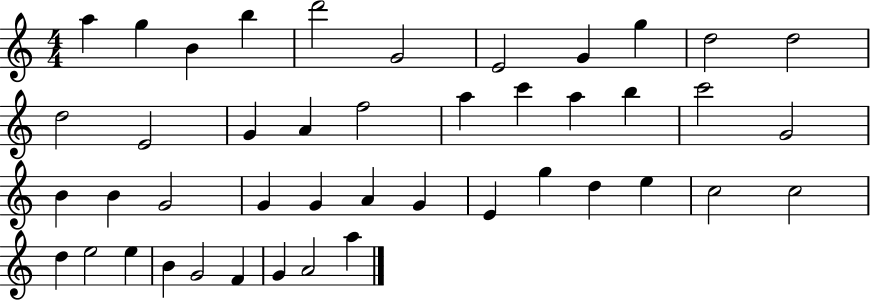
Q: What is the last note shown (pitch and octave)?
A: A5